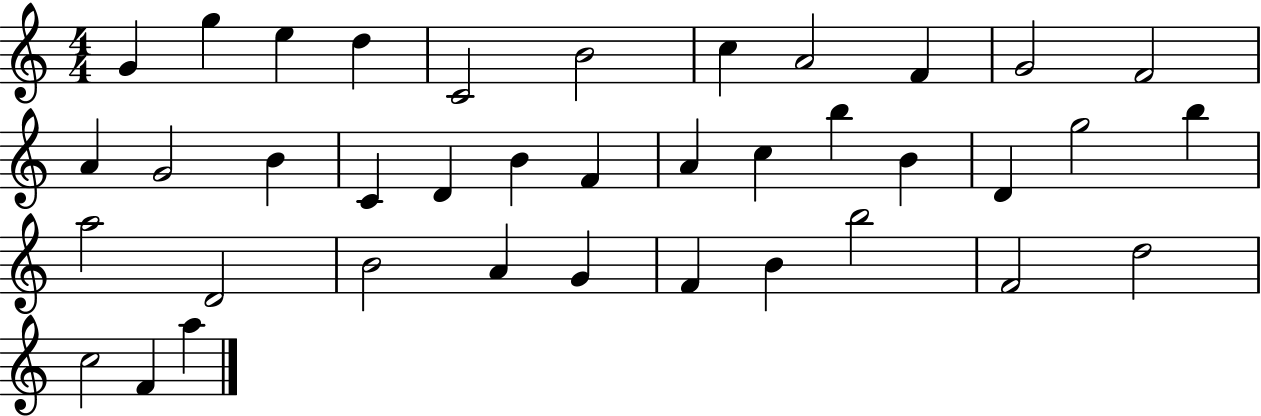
X:1
T:
M:4/4
L:1/8
K:C
G2 g2 e2 d2 | C4 B4 | c2 A4 F2 | G4 F4 |
A2 G4 B2 | C2 D2 B2 F2 | A2 c2 b2 B2 | D2 g4 b2 |
a4 D4 | B4 A2 G2 | F2 B2 b4 | F4 d4 |
c4 F2 a2 |]